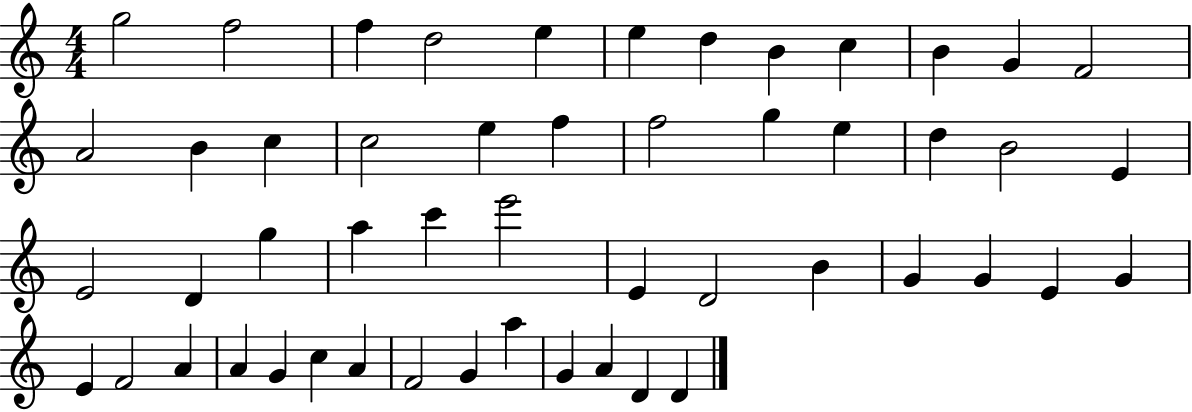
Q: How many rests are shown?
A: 0